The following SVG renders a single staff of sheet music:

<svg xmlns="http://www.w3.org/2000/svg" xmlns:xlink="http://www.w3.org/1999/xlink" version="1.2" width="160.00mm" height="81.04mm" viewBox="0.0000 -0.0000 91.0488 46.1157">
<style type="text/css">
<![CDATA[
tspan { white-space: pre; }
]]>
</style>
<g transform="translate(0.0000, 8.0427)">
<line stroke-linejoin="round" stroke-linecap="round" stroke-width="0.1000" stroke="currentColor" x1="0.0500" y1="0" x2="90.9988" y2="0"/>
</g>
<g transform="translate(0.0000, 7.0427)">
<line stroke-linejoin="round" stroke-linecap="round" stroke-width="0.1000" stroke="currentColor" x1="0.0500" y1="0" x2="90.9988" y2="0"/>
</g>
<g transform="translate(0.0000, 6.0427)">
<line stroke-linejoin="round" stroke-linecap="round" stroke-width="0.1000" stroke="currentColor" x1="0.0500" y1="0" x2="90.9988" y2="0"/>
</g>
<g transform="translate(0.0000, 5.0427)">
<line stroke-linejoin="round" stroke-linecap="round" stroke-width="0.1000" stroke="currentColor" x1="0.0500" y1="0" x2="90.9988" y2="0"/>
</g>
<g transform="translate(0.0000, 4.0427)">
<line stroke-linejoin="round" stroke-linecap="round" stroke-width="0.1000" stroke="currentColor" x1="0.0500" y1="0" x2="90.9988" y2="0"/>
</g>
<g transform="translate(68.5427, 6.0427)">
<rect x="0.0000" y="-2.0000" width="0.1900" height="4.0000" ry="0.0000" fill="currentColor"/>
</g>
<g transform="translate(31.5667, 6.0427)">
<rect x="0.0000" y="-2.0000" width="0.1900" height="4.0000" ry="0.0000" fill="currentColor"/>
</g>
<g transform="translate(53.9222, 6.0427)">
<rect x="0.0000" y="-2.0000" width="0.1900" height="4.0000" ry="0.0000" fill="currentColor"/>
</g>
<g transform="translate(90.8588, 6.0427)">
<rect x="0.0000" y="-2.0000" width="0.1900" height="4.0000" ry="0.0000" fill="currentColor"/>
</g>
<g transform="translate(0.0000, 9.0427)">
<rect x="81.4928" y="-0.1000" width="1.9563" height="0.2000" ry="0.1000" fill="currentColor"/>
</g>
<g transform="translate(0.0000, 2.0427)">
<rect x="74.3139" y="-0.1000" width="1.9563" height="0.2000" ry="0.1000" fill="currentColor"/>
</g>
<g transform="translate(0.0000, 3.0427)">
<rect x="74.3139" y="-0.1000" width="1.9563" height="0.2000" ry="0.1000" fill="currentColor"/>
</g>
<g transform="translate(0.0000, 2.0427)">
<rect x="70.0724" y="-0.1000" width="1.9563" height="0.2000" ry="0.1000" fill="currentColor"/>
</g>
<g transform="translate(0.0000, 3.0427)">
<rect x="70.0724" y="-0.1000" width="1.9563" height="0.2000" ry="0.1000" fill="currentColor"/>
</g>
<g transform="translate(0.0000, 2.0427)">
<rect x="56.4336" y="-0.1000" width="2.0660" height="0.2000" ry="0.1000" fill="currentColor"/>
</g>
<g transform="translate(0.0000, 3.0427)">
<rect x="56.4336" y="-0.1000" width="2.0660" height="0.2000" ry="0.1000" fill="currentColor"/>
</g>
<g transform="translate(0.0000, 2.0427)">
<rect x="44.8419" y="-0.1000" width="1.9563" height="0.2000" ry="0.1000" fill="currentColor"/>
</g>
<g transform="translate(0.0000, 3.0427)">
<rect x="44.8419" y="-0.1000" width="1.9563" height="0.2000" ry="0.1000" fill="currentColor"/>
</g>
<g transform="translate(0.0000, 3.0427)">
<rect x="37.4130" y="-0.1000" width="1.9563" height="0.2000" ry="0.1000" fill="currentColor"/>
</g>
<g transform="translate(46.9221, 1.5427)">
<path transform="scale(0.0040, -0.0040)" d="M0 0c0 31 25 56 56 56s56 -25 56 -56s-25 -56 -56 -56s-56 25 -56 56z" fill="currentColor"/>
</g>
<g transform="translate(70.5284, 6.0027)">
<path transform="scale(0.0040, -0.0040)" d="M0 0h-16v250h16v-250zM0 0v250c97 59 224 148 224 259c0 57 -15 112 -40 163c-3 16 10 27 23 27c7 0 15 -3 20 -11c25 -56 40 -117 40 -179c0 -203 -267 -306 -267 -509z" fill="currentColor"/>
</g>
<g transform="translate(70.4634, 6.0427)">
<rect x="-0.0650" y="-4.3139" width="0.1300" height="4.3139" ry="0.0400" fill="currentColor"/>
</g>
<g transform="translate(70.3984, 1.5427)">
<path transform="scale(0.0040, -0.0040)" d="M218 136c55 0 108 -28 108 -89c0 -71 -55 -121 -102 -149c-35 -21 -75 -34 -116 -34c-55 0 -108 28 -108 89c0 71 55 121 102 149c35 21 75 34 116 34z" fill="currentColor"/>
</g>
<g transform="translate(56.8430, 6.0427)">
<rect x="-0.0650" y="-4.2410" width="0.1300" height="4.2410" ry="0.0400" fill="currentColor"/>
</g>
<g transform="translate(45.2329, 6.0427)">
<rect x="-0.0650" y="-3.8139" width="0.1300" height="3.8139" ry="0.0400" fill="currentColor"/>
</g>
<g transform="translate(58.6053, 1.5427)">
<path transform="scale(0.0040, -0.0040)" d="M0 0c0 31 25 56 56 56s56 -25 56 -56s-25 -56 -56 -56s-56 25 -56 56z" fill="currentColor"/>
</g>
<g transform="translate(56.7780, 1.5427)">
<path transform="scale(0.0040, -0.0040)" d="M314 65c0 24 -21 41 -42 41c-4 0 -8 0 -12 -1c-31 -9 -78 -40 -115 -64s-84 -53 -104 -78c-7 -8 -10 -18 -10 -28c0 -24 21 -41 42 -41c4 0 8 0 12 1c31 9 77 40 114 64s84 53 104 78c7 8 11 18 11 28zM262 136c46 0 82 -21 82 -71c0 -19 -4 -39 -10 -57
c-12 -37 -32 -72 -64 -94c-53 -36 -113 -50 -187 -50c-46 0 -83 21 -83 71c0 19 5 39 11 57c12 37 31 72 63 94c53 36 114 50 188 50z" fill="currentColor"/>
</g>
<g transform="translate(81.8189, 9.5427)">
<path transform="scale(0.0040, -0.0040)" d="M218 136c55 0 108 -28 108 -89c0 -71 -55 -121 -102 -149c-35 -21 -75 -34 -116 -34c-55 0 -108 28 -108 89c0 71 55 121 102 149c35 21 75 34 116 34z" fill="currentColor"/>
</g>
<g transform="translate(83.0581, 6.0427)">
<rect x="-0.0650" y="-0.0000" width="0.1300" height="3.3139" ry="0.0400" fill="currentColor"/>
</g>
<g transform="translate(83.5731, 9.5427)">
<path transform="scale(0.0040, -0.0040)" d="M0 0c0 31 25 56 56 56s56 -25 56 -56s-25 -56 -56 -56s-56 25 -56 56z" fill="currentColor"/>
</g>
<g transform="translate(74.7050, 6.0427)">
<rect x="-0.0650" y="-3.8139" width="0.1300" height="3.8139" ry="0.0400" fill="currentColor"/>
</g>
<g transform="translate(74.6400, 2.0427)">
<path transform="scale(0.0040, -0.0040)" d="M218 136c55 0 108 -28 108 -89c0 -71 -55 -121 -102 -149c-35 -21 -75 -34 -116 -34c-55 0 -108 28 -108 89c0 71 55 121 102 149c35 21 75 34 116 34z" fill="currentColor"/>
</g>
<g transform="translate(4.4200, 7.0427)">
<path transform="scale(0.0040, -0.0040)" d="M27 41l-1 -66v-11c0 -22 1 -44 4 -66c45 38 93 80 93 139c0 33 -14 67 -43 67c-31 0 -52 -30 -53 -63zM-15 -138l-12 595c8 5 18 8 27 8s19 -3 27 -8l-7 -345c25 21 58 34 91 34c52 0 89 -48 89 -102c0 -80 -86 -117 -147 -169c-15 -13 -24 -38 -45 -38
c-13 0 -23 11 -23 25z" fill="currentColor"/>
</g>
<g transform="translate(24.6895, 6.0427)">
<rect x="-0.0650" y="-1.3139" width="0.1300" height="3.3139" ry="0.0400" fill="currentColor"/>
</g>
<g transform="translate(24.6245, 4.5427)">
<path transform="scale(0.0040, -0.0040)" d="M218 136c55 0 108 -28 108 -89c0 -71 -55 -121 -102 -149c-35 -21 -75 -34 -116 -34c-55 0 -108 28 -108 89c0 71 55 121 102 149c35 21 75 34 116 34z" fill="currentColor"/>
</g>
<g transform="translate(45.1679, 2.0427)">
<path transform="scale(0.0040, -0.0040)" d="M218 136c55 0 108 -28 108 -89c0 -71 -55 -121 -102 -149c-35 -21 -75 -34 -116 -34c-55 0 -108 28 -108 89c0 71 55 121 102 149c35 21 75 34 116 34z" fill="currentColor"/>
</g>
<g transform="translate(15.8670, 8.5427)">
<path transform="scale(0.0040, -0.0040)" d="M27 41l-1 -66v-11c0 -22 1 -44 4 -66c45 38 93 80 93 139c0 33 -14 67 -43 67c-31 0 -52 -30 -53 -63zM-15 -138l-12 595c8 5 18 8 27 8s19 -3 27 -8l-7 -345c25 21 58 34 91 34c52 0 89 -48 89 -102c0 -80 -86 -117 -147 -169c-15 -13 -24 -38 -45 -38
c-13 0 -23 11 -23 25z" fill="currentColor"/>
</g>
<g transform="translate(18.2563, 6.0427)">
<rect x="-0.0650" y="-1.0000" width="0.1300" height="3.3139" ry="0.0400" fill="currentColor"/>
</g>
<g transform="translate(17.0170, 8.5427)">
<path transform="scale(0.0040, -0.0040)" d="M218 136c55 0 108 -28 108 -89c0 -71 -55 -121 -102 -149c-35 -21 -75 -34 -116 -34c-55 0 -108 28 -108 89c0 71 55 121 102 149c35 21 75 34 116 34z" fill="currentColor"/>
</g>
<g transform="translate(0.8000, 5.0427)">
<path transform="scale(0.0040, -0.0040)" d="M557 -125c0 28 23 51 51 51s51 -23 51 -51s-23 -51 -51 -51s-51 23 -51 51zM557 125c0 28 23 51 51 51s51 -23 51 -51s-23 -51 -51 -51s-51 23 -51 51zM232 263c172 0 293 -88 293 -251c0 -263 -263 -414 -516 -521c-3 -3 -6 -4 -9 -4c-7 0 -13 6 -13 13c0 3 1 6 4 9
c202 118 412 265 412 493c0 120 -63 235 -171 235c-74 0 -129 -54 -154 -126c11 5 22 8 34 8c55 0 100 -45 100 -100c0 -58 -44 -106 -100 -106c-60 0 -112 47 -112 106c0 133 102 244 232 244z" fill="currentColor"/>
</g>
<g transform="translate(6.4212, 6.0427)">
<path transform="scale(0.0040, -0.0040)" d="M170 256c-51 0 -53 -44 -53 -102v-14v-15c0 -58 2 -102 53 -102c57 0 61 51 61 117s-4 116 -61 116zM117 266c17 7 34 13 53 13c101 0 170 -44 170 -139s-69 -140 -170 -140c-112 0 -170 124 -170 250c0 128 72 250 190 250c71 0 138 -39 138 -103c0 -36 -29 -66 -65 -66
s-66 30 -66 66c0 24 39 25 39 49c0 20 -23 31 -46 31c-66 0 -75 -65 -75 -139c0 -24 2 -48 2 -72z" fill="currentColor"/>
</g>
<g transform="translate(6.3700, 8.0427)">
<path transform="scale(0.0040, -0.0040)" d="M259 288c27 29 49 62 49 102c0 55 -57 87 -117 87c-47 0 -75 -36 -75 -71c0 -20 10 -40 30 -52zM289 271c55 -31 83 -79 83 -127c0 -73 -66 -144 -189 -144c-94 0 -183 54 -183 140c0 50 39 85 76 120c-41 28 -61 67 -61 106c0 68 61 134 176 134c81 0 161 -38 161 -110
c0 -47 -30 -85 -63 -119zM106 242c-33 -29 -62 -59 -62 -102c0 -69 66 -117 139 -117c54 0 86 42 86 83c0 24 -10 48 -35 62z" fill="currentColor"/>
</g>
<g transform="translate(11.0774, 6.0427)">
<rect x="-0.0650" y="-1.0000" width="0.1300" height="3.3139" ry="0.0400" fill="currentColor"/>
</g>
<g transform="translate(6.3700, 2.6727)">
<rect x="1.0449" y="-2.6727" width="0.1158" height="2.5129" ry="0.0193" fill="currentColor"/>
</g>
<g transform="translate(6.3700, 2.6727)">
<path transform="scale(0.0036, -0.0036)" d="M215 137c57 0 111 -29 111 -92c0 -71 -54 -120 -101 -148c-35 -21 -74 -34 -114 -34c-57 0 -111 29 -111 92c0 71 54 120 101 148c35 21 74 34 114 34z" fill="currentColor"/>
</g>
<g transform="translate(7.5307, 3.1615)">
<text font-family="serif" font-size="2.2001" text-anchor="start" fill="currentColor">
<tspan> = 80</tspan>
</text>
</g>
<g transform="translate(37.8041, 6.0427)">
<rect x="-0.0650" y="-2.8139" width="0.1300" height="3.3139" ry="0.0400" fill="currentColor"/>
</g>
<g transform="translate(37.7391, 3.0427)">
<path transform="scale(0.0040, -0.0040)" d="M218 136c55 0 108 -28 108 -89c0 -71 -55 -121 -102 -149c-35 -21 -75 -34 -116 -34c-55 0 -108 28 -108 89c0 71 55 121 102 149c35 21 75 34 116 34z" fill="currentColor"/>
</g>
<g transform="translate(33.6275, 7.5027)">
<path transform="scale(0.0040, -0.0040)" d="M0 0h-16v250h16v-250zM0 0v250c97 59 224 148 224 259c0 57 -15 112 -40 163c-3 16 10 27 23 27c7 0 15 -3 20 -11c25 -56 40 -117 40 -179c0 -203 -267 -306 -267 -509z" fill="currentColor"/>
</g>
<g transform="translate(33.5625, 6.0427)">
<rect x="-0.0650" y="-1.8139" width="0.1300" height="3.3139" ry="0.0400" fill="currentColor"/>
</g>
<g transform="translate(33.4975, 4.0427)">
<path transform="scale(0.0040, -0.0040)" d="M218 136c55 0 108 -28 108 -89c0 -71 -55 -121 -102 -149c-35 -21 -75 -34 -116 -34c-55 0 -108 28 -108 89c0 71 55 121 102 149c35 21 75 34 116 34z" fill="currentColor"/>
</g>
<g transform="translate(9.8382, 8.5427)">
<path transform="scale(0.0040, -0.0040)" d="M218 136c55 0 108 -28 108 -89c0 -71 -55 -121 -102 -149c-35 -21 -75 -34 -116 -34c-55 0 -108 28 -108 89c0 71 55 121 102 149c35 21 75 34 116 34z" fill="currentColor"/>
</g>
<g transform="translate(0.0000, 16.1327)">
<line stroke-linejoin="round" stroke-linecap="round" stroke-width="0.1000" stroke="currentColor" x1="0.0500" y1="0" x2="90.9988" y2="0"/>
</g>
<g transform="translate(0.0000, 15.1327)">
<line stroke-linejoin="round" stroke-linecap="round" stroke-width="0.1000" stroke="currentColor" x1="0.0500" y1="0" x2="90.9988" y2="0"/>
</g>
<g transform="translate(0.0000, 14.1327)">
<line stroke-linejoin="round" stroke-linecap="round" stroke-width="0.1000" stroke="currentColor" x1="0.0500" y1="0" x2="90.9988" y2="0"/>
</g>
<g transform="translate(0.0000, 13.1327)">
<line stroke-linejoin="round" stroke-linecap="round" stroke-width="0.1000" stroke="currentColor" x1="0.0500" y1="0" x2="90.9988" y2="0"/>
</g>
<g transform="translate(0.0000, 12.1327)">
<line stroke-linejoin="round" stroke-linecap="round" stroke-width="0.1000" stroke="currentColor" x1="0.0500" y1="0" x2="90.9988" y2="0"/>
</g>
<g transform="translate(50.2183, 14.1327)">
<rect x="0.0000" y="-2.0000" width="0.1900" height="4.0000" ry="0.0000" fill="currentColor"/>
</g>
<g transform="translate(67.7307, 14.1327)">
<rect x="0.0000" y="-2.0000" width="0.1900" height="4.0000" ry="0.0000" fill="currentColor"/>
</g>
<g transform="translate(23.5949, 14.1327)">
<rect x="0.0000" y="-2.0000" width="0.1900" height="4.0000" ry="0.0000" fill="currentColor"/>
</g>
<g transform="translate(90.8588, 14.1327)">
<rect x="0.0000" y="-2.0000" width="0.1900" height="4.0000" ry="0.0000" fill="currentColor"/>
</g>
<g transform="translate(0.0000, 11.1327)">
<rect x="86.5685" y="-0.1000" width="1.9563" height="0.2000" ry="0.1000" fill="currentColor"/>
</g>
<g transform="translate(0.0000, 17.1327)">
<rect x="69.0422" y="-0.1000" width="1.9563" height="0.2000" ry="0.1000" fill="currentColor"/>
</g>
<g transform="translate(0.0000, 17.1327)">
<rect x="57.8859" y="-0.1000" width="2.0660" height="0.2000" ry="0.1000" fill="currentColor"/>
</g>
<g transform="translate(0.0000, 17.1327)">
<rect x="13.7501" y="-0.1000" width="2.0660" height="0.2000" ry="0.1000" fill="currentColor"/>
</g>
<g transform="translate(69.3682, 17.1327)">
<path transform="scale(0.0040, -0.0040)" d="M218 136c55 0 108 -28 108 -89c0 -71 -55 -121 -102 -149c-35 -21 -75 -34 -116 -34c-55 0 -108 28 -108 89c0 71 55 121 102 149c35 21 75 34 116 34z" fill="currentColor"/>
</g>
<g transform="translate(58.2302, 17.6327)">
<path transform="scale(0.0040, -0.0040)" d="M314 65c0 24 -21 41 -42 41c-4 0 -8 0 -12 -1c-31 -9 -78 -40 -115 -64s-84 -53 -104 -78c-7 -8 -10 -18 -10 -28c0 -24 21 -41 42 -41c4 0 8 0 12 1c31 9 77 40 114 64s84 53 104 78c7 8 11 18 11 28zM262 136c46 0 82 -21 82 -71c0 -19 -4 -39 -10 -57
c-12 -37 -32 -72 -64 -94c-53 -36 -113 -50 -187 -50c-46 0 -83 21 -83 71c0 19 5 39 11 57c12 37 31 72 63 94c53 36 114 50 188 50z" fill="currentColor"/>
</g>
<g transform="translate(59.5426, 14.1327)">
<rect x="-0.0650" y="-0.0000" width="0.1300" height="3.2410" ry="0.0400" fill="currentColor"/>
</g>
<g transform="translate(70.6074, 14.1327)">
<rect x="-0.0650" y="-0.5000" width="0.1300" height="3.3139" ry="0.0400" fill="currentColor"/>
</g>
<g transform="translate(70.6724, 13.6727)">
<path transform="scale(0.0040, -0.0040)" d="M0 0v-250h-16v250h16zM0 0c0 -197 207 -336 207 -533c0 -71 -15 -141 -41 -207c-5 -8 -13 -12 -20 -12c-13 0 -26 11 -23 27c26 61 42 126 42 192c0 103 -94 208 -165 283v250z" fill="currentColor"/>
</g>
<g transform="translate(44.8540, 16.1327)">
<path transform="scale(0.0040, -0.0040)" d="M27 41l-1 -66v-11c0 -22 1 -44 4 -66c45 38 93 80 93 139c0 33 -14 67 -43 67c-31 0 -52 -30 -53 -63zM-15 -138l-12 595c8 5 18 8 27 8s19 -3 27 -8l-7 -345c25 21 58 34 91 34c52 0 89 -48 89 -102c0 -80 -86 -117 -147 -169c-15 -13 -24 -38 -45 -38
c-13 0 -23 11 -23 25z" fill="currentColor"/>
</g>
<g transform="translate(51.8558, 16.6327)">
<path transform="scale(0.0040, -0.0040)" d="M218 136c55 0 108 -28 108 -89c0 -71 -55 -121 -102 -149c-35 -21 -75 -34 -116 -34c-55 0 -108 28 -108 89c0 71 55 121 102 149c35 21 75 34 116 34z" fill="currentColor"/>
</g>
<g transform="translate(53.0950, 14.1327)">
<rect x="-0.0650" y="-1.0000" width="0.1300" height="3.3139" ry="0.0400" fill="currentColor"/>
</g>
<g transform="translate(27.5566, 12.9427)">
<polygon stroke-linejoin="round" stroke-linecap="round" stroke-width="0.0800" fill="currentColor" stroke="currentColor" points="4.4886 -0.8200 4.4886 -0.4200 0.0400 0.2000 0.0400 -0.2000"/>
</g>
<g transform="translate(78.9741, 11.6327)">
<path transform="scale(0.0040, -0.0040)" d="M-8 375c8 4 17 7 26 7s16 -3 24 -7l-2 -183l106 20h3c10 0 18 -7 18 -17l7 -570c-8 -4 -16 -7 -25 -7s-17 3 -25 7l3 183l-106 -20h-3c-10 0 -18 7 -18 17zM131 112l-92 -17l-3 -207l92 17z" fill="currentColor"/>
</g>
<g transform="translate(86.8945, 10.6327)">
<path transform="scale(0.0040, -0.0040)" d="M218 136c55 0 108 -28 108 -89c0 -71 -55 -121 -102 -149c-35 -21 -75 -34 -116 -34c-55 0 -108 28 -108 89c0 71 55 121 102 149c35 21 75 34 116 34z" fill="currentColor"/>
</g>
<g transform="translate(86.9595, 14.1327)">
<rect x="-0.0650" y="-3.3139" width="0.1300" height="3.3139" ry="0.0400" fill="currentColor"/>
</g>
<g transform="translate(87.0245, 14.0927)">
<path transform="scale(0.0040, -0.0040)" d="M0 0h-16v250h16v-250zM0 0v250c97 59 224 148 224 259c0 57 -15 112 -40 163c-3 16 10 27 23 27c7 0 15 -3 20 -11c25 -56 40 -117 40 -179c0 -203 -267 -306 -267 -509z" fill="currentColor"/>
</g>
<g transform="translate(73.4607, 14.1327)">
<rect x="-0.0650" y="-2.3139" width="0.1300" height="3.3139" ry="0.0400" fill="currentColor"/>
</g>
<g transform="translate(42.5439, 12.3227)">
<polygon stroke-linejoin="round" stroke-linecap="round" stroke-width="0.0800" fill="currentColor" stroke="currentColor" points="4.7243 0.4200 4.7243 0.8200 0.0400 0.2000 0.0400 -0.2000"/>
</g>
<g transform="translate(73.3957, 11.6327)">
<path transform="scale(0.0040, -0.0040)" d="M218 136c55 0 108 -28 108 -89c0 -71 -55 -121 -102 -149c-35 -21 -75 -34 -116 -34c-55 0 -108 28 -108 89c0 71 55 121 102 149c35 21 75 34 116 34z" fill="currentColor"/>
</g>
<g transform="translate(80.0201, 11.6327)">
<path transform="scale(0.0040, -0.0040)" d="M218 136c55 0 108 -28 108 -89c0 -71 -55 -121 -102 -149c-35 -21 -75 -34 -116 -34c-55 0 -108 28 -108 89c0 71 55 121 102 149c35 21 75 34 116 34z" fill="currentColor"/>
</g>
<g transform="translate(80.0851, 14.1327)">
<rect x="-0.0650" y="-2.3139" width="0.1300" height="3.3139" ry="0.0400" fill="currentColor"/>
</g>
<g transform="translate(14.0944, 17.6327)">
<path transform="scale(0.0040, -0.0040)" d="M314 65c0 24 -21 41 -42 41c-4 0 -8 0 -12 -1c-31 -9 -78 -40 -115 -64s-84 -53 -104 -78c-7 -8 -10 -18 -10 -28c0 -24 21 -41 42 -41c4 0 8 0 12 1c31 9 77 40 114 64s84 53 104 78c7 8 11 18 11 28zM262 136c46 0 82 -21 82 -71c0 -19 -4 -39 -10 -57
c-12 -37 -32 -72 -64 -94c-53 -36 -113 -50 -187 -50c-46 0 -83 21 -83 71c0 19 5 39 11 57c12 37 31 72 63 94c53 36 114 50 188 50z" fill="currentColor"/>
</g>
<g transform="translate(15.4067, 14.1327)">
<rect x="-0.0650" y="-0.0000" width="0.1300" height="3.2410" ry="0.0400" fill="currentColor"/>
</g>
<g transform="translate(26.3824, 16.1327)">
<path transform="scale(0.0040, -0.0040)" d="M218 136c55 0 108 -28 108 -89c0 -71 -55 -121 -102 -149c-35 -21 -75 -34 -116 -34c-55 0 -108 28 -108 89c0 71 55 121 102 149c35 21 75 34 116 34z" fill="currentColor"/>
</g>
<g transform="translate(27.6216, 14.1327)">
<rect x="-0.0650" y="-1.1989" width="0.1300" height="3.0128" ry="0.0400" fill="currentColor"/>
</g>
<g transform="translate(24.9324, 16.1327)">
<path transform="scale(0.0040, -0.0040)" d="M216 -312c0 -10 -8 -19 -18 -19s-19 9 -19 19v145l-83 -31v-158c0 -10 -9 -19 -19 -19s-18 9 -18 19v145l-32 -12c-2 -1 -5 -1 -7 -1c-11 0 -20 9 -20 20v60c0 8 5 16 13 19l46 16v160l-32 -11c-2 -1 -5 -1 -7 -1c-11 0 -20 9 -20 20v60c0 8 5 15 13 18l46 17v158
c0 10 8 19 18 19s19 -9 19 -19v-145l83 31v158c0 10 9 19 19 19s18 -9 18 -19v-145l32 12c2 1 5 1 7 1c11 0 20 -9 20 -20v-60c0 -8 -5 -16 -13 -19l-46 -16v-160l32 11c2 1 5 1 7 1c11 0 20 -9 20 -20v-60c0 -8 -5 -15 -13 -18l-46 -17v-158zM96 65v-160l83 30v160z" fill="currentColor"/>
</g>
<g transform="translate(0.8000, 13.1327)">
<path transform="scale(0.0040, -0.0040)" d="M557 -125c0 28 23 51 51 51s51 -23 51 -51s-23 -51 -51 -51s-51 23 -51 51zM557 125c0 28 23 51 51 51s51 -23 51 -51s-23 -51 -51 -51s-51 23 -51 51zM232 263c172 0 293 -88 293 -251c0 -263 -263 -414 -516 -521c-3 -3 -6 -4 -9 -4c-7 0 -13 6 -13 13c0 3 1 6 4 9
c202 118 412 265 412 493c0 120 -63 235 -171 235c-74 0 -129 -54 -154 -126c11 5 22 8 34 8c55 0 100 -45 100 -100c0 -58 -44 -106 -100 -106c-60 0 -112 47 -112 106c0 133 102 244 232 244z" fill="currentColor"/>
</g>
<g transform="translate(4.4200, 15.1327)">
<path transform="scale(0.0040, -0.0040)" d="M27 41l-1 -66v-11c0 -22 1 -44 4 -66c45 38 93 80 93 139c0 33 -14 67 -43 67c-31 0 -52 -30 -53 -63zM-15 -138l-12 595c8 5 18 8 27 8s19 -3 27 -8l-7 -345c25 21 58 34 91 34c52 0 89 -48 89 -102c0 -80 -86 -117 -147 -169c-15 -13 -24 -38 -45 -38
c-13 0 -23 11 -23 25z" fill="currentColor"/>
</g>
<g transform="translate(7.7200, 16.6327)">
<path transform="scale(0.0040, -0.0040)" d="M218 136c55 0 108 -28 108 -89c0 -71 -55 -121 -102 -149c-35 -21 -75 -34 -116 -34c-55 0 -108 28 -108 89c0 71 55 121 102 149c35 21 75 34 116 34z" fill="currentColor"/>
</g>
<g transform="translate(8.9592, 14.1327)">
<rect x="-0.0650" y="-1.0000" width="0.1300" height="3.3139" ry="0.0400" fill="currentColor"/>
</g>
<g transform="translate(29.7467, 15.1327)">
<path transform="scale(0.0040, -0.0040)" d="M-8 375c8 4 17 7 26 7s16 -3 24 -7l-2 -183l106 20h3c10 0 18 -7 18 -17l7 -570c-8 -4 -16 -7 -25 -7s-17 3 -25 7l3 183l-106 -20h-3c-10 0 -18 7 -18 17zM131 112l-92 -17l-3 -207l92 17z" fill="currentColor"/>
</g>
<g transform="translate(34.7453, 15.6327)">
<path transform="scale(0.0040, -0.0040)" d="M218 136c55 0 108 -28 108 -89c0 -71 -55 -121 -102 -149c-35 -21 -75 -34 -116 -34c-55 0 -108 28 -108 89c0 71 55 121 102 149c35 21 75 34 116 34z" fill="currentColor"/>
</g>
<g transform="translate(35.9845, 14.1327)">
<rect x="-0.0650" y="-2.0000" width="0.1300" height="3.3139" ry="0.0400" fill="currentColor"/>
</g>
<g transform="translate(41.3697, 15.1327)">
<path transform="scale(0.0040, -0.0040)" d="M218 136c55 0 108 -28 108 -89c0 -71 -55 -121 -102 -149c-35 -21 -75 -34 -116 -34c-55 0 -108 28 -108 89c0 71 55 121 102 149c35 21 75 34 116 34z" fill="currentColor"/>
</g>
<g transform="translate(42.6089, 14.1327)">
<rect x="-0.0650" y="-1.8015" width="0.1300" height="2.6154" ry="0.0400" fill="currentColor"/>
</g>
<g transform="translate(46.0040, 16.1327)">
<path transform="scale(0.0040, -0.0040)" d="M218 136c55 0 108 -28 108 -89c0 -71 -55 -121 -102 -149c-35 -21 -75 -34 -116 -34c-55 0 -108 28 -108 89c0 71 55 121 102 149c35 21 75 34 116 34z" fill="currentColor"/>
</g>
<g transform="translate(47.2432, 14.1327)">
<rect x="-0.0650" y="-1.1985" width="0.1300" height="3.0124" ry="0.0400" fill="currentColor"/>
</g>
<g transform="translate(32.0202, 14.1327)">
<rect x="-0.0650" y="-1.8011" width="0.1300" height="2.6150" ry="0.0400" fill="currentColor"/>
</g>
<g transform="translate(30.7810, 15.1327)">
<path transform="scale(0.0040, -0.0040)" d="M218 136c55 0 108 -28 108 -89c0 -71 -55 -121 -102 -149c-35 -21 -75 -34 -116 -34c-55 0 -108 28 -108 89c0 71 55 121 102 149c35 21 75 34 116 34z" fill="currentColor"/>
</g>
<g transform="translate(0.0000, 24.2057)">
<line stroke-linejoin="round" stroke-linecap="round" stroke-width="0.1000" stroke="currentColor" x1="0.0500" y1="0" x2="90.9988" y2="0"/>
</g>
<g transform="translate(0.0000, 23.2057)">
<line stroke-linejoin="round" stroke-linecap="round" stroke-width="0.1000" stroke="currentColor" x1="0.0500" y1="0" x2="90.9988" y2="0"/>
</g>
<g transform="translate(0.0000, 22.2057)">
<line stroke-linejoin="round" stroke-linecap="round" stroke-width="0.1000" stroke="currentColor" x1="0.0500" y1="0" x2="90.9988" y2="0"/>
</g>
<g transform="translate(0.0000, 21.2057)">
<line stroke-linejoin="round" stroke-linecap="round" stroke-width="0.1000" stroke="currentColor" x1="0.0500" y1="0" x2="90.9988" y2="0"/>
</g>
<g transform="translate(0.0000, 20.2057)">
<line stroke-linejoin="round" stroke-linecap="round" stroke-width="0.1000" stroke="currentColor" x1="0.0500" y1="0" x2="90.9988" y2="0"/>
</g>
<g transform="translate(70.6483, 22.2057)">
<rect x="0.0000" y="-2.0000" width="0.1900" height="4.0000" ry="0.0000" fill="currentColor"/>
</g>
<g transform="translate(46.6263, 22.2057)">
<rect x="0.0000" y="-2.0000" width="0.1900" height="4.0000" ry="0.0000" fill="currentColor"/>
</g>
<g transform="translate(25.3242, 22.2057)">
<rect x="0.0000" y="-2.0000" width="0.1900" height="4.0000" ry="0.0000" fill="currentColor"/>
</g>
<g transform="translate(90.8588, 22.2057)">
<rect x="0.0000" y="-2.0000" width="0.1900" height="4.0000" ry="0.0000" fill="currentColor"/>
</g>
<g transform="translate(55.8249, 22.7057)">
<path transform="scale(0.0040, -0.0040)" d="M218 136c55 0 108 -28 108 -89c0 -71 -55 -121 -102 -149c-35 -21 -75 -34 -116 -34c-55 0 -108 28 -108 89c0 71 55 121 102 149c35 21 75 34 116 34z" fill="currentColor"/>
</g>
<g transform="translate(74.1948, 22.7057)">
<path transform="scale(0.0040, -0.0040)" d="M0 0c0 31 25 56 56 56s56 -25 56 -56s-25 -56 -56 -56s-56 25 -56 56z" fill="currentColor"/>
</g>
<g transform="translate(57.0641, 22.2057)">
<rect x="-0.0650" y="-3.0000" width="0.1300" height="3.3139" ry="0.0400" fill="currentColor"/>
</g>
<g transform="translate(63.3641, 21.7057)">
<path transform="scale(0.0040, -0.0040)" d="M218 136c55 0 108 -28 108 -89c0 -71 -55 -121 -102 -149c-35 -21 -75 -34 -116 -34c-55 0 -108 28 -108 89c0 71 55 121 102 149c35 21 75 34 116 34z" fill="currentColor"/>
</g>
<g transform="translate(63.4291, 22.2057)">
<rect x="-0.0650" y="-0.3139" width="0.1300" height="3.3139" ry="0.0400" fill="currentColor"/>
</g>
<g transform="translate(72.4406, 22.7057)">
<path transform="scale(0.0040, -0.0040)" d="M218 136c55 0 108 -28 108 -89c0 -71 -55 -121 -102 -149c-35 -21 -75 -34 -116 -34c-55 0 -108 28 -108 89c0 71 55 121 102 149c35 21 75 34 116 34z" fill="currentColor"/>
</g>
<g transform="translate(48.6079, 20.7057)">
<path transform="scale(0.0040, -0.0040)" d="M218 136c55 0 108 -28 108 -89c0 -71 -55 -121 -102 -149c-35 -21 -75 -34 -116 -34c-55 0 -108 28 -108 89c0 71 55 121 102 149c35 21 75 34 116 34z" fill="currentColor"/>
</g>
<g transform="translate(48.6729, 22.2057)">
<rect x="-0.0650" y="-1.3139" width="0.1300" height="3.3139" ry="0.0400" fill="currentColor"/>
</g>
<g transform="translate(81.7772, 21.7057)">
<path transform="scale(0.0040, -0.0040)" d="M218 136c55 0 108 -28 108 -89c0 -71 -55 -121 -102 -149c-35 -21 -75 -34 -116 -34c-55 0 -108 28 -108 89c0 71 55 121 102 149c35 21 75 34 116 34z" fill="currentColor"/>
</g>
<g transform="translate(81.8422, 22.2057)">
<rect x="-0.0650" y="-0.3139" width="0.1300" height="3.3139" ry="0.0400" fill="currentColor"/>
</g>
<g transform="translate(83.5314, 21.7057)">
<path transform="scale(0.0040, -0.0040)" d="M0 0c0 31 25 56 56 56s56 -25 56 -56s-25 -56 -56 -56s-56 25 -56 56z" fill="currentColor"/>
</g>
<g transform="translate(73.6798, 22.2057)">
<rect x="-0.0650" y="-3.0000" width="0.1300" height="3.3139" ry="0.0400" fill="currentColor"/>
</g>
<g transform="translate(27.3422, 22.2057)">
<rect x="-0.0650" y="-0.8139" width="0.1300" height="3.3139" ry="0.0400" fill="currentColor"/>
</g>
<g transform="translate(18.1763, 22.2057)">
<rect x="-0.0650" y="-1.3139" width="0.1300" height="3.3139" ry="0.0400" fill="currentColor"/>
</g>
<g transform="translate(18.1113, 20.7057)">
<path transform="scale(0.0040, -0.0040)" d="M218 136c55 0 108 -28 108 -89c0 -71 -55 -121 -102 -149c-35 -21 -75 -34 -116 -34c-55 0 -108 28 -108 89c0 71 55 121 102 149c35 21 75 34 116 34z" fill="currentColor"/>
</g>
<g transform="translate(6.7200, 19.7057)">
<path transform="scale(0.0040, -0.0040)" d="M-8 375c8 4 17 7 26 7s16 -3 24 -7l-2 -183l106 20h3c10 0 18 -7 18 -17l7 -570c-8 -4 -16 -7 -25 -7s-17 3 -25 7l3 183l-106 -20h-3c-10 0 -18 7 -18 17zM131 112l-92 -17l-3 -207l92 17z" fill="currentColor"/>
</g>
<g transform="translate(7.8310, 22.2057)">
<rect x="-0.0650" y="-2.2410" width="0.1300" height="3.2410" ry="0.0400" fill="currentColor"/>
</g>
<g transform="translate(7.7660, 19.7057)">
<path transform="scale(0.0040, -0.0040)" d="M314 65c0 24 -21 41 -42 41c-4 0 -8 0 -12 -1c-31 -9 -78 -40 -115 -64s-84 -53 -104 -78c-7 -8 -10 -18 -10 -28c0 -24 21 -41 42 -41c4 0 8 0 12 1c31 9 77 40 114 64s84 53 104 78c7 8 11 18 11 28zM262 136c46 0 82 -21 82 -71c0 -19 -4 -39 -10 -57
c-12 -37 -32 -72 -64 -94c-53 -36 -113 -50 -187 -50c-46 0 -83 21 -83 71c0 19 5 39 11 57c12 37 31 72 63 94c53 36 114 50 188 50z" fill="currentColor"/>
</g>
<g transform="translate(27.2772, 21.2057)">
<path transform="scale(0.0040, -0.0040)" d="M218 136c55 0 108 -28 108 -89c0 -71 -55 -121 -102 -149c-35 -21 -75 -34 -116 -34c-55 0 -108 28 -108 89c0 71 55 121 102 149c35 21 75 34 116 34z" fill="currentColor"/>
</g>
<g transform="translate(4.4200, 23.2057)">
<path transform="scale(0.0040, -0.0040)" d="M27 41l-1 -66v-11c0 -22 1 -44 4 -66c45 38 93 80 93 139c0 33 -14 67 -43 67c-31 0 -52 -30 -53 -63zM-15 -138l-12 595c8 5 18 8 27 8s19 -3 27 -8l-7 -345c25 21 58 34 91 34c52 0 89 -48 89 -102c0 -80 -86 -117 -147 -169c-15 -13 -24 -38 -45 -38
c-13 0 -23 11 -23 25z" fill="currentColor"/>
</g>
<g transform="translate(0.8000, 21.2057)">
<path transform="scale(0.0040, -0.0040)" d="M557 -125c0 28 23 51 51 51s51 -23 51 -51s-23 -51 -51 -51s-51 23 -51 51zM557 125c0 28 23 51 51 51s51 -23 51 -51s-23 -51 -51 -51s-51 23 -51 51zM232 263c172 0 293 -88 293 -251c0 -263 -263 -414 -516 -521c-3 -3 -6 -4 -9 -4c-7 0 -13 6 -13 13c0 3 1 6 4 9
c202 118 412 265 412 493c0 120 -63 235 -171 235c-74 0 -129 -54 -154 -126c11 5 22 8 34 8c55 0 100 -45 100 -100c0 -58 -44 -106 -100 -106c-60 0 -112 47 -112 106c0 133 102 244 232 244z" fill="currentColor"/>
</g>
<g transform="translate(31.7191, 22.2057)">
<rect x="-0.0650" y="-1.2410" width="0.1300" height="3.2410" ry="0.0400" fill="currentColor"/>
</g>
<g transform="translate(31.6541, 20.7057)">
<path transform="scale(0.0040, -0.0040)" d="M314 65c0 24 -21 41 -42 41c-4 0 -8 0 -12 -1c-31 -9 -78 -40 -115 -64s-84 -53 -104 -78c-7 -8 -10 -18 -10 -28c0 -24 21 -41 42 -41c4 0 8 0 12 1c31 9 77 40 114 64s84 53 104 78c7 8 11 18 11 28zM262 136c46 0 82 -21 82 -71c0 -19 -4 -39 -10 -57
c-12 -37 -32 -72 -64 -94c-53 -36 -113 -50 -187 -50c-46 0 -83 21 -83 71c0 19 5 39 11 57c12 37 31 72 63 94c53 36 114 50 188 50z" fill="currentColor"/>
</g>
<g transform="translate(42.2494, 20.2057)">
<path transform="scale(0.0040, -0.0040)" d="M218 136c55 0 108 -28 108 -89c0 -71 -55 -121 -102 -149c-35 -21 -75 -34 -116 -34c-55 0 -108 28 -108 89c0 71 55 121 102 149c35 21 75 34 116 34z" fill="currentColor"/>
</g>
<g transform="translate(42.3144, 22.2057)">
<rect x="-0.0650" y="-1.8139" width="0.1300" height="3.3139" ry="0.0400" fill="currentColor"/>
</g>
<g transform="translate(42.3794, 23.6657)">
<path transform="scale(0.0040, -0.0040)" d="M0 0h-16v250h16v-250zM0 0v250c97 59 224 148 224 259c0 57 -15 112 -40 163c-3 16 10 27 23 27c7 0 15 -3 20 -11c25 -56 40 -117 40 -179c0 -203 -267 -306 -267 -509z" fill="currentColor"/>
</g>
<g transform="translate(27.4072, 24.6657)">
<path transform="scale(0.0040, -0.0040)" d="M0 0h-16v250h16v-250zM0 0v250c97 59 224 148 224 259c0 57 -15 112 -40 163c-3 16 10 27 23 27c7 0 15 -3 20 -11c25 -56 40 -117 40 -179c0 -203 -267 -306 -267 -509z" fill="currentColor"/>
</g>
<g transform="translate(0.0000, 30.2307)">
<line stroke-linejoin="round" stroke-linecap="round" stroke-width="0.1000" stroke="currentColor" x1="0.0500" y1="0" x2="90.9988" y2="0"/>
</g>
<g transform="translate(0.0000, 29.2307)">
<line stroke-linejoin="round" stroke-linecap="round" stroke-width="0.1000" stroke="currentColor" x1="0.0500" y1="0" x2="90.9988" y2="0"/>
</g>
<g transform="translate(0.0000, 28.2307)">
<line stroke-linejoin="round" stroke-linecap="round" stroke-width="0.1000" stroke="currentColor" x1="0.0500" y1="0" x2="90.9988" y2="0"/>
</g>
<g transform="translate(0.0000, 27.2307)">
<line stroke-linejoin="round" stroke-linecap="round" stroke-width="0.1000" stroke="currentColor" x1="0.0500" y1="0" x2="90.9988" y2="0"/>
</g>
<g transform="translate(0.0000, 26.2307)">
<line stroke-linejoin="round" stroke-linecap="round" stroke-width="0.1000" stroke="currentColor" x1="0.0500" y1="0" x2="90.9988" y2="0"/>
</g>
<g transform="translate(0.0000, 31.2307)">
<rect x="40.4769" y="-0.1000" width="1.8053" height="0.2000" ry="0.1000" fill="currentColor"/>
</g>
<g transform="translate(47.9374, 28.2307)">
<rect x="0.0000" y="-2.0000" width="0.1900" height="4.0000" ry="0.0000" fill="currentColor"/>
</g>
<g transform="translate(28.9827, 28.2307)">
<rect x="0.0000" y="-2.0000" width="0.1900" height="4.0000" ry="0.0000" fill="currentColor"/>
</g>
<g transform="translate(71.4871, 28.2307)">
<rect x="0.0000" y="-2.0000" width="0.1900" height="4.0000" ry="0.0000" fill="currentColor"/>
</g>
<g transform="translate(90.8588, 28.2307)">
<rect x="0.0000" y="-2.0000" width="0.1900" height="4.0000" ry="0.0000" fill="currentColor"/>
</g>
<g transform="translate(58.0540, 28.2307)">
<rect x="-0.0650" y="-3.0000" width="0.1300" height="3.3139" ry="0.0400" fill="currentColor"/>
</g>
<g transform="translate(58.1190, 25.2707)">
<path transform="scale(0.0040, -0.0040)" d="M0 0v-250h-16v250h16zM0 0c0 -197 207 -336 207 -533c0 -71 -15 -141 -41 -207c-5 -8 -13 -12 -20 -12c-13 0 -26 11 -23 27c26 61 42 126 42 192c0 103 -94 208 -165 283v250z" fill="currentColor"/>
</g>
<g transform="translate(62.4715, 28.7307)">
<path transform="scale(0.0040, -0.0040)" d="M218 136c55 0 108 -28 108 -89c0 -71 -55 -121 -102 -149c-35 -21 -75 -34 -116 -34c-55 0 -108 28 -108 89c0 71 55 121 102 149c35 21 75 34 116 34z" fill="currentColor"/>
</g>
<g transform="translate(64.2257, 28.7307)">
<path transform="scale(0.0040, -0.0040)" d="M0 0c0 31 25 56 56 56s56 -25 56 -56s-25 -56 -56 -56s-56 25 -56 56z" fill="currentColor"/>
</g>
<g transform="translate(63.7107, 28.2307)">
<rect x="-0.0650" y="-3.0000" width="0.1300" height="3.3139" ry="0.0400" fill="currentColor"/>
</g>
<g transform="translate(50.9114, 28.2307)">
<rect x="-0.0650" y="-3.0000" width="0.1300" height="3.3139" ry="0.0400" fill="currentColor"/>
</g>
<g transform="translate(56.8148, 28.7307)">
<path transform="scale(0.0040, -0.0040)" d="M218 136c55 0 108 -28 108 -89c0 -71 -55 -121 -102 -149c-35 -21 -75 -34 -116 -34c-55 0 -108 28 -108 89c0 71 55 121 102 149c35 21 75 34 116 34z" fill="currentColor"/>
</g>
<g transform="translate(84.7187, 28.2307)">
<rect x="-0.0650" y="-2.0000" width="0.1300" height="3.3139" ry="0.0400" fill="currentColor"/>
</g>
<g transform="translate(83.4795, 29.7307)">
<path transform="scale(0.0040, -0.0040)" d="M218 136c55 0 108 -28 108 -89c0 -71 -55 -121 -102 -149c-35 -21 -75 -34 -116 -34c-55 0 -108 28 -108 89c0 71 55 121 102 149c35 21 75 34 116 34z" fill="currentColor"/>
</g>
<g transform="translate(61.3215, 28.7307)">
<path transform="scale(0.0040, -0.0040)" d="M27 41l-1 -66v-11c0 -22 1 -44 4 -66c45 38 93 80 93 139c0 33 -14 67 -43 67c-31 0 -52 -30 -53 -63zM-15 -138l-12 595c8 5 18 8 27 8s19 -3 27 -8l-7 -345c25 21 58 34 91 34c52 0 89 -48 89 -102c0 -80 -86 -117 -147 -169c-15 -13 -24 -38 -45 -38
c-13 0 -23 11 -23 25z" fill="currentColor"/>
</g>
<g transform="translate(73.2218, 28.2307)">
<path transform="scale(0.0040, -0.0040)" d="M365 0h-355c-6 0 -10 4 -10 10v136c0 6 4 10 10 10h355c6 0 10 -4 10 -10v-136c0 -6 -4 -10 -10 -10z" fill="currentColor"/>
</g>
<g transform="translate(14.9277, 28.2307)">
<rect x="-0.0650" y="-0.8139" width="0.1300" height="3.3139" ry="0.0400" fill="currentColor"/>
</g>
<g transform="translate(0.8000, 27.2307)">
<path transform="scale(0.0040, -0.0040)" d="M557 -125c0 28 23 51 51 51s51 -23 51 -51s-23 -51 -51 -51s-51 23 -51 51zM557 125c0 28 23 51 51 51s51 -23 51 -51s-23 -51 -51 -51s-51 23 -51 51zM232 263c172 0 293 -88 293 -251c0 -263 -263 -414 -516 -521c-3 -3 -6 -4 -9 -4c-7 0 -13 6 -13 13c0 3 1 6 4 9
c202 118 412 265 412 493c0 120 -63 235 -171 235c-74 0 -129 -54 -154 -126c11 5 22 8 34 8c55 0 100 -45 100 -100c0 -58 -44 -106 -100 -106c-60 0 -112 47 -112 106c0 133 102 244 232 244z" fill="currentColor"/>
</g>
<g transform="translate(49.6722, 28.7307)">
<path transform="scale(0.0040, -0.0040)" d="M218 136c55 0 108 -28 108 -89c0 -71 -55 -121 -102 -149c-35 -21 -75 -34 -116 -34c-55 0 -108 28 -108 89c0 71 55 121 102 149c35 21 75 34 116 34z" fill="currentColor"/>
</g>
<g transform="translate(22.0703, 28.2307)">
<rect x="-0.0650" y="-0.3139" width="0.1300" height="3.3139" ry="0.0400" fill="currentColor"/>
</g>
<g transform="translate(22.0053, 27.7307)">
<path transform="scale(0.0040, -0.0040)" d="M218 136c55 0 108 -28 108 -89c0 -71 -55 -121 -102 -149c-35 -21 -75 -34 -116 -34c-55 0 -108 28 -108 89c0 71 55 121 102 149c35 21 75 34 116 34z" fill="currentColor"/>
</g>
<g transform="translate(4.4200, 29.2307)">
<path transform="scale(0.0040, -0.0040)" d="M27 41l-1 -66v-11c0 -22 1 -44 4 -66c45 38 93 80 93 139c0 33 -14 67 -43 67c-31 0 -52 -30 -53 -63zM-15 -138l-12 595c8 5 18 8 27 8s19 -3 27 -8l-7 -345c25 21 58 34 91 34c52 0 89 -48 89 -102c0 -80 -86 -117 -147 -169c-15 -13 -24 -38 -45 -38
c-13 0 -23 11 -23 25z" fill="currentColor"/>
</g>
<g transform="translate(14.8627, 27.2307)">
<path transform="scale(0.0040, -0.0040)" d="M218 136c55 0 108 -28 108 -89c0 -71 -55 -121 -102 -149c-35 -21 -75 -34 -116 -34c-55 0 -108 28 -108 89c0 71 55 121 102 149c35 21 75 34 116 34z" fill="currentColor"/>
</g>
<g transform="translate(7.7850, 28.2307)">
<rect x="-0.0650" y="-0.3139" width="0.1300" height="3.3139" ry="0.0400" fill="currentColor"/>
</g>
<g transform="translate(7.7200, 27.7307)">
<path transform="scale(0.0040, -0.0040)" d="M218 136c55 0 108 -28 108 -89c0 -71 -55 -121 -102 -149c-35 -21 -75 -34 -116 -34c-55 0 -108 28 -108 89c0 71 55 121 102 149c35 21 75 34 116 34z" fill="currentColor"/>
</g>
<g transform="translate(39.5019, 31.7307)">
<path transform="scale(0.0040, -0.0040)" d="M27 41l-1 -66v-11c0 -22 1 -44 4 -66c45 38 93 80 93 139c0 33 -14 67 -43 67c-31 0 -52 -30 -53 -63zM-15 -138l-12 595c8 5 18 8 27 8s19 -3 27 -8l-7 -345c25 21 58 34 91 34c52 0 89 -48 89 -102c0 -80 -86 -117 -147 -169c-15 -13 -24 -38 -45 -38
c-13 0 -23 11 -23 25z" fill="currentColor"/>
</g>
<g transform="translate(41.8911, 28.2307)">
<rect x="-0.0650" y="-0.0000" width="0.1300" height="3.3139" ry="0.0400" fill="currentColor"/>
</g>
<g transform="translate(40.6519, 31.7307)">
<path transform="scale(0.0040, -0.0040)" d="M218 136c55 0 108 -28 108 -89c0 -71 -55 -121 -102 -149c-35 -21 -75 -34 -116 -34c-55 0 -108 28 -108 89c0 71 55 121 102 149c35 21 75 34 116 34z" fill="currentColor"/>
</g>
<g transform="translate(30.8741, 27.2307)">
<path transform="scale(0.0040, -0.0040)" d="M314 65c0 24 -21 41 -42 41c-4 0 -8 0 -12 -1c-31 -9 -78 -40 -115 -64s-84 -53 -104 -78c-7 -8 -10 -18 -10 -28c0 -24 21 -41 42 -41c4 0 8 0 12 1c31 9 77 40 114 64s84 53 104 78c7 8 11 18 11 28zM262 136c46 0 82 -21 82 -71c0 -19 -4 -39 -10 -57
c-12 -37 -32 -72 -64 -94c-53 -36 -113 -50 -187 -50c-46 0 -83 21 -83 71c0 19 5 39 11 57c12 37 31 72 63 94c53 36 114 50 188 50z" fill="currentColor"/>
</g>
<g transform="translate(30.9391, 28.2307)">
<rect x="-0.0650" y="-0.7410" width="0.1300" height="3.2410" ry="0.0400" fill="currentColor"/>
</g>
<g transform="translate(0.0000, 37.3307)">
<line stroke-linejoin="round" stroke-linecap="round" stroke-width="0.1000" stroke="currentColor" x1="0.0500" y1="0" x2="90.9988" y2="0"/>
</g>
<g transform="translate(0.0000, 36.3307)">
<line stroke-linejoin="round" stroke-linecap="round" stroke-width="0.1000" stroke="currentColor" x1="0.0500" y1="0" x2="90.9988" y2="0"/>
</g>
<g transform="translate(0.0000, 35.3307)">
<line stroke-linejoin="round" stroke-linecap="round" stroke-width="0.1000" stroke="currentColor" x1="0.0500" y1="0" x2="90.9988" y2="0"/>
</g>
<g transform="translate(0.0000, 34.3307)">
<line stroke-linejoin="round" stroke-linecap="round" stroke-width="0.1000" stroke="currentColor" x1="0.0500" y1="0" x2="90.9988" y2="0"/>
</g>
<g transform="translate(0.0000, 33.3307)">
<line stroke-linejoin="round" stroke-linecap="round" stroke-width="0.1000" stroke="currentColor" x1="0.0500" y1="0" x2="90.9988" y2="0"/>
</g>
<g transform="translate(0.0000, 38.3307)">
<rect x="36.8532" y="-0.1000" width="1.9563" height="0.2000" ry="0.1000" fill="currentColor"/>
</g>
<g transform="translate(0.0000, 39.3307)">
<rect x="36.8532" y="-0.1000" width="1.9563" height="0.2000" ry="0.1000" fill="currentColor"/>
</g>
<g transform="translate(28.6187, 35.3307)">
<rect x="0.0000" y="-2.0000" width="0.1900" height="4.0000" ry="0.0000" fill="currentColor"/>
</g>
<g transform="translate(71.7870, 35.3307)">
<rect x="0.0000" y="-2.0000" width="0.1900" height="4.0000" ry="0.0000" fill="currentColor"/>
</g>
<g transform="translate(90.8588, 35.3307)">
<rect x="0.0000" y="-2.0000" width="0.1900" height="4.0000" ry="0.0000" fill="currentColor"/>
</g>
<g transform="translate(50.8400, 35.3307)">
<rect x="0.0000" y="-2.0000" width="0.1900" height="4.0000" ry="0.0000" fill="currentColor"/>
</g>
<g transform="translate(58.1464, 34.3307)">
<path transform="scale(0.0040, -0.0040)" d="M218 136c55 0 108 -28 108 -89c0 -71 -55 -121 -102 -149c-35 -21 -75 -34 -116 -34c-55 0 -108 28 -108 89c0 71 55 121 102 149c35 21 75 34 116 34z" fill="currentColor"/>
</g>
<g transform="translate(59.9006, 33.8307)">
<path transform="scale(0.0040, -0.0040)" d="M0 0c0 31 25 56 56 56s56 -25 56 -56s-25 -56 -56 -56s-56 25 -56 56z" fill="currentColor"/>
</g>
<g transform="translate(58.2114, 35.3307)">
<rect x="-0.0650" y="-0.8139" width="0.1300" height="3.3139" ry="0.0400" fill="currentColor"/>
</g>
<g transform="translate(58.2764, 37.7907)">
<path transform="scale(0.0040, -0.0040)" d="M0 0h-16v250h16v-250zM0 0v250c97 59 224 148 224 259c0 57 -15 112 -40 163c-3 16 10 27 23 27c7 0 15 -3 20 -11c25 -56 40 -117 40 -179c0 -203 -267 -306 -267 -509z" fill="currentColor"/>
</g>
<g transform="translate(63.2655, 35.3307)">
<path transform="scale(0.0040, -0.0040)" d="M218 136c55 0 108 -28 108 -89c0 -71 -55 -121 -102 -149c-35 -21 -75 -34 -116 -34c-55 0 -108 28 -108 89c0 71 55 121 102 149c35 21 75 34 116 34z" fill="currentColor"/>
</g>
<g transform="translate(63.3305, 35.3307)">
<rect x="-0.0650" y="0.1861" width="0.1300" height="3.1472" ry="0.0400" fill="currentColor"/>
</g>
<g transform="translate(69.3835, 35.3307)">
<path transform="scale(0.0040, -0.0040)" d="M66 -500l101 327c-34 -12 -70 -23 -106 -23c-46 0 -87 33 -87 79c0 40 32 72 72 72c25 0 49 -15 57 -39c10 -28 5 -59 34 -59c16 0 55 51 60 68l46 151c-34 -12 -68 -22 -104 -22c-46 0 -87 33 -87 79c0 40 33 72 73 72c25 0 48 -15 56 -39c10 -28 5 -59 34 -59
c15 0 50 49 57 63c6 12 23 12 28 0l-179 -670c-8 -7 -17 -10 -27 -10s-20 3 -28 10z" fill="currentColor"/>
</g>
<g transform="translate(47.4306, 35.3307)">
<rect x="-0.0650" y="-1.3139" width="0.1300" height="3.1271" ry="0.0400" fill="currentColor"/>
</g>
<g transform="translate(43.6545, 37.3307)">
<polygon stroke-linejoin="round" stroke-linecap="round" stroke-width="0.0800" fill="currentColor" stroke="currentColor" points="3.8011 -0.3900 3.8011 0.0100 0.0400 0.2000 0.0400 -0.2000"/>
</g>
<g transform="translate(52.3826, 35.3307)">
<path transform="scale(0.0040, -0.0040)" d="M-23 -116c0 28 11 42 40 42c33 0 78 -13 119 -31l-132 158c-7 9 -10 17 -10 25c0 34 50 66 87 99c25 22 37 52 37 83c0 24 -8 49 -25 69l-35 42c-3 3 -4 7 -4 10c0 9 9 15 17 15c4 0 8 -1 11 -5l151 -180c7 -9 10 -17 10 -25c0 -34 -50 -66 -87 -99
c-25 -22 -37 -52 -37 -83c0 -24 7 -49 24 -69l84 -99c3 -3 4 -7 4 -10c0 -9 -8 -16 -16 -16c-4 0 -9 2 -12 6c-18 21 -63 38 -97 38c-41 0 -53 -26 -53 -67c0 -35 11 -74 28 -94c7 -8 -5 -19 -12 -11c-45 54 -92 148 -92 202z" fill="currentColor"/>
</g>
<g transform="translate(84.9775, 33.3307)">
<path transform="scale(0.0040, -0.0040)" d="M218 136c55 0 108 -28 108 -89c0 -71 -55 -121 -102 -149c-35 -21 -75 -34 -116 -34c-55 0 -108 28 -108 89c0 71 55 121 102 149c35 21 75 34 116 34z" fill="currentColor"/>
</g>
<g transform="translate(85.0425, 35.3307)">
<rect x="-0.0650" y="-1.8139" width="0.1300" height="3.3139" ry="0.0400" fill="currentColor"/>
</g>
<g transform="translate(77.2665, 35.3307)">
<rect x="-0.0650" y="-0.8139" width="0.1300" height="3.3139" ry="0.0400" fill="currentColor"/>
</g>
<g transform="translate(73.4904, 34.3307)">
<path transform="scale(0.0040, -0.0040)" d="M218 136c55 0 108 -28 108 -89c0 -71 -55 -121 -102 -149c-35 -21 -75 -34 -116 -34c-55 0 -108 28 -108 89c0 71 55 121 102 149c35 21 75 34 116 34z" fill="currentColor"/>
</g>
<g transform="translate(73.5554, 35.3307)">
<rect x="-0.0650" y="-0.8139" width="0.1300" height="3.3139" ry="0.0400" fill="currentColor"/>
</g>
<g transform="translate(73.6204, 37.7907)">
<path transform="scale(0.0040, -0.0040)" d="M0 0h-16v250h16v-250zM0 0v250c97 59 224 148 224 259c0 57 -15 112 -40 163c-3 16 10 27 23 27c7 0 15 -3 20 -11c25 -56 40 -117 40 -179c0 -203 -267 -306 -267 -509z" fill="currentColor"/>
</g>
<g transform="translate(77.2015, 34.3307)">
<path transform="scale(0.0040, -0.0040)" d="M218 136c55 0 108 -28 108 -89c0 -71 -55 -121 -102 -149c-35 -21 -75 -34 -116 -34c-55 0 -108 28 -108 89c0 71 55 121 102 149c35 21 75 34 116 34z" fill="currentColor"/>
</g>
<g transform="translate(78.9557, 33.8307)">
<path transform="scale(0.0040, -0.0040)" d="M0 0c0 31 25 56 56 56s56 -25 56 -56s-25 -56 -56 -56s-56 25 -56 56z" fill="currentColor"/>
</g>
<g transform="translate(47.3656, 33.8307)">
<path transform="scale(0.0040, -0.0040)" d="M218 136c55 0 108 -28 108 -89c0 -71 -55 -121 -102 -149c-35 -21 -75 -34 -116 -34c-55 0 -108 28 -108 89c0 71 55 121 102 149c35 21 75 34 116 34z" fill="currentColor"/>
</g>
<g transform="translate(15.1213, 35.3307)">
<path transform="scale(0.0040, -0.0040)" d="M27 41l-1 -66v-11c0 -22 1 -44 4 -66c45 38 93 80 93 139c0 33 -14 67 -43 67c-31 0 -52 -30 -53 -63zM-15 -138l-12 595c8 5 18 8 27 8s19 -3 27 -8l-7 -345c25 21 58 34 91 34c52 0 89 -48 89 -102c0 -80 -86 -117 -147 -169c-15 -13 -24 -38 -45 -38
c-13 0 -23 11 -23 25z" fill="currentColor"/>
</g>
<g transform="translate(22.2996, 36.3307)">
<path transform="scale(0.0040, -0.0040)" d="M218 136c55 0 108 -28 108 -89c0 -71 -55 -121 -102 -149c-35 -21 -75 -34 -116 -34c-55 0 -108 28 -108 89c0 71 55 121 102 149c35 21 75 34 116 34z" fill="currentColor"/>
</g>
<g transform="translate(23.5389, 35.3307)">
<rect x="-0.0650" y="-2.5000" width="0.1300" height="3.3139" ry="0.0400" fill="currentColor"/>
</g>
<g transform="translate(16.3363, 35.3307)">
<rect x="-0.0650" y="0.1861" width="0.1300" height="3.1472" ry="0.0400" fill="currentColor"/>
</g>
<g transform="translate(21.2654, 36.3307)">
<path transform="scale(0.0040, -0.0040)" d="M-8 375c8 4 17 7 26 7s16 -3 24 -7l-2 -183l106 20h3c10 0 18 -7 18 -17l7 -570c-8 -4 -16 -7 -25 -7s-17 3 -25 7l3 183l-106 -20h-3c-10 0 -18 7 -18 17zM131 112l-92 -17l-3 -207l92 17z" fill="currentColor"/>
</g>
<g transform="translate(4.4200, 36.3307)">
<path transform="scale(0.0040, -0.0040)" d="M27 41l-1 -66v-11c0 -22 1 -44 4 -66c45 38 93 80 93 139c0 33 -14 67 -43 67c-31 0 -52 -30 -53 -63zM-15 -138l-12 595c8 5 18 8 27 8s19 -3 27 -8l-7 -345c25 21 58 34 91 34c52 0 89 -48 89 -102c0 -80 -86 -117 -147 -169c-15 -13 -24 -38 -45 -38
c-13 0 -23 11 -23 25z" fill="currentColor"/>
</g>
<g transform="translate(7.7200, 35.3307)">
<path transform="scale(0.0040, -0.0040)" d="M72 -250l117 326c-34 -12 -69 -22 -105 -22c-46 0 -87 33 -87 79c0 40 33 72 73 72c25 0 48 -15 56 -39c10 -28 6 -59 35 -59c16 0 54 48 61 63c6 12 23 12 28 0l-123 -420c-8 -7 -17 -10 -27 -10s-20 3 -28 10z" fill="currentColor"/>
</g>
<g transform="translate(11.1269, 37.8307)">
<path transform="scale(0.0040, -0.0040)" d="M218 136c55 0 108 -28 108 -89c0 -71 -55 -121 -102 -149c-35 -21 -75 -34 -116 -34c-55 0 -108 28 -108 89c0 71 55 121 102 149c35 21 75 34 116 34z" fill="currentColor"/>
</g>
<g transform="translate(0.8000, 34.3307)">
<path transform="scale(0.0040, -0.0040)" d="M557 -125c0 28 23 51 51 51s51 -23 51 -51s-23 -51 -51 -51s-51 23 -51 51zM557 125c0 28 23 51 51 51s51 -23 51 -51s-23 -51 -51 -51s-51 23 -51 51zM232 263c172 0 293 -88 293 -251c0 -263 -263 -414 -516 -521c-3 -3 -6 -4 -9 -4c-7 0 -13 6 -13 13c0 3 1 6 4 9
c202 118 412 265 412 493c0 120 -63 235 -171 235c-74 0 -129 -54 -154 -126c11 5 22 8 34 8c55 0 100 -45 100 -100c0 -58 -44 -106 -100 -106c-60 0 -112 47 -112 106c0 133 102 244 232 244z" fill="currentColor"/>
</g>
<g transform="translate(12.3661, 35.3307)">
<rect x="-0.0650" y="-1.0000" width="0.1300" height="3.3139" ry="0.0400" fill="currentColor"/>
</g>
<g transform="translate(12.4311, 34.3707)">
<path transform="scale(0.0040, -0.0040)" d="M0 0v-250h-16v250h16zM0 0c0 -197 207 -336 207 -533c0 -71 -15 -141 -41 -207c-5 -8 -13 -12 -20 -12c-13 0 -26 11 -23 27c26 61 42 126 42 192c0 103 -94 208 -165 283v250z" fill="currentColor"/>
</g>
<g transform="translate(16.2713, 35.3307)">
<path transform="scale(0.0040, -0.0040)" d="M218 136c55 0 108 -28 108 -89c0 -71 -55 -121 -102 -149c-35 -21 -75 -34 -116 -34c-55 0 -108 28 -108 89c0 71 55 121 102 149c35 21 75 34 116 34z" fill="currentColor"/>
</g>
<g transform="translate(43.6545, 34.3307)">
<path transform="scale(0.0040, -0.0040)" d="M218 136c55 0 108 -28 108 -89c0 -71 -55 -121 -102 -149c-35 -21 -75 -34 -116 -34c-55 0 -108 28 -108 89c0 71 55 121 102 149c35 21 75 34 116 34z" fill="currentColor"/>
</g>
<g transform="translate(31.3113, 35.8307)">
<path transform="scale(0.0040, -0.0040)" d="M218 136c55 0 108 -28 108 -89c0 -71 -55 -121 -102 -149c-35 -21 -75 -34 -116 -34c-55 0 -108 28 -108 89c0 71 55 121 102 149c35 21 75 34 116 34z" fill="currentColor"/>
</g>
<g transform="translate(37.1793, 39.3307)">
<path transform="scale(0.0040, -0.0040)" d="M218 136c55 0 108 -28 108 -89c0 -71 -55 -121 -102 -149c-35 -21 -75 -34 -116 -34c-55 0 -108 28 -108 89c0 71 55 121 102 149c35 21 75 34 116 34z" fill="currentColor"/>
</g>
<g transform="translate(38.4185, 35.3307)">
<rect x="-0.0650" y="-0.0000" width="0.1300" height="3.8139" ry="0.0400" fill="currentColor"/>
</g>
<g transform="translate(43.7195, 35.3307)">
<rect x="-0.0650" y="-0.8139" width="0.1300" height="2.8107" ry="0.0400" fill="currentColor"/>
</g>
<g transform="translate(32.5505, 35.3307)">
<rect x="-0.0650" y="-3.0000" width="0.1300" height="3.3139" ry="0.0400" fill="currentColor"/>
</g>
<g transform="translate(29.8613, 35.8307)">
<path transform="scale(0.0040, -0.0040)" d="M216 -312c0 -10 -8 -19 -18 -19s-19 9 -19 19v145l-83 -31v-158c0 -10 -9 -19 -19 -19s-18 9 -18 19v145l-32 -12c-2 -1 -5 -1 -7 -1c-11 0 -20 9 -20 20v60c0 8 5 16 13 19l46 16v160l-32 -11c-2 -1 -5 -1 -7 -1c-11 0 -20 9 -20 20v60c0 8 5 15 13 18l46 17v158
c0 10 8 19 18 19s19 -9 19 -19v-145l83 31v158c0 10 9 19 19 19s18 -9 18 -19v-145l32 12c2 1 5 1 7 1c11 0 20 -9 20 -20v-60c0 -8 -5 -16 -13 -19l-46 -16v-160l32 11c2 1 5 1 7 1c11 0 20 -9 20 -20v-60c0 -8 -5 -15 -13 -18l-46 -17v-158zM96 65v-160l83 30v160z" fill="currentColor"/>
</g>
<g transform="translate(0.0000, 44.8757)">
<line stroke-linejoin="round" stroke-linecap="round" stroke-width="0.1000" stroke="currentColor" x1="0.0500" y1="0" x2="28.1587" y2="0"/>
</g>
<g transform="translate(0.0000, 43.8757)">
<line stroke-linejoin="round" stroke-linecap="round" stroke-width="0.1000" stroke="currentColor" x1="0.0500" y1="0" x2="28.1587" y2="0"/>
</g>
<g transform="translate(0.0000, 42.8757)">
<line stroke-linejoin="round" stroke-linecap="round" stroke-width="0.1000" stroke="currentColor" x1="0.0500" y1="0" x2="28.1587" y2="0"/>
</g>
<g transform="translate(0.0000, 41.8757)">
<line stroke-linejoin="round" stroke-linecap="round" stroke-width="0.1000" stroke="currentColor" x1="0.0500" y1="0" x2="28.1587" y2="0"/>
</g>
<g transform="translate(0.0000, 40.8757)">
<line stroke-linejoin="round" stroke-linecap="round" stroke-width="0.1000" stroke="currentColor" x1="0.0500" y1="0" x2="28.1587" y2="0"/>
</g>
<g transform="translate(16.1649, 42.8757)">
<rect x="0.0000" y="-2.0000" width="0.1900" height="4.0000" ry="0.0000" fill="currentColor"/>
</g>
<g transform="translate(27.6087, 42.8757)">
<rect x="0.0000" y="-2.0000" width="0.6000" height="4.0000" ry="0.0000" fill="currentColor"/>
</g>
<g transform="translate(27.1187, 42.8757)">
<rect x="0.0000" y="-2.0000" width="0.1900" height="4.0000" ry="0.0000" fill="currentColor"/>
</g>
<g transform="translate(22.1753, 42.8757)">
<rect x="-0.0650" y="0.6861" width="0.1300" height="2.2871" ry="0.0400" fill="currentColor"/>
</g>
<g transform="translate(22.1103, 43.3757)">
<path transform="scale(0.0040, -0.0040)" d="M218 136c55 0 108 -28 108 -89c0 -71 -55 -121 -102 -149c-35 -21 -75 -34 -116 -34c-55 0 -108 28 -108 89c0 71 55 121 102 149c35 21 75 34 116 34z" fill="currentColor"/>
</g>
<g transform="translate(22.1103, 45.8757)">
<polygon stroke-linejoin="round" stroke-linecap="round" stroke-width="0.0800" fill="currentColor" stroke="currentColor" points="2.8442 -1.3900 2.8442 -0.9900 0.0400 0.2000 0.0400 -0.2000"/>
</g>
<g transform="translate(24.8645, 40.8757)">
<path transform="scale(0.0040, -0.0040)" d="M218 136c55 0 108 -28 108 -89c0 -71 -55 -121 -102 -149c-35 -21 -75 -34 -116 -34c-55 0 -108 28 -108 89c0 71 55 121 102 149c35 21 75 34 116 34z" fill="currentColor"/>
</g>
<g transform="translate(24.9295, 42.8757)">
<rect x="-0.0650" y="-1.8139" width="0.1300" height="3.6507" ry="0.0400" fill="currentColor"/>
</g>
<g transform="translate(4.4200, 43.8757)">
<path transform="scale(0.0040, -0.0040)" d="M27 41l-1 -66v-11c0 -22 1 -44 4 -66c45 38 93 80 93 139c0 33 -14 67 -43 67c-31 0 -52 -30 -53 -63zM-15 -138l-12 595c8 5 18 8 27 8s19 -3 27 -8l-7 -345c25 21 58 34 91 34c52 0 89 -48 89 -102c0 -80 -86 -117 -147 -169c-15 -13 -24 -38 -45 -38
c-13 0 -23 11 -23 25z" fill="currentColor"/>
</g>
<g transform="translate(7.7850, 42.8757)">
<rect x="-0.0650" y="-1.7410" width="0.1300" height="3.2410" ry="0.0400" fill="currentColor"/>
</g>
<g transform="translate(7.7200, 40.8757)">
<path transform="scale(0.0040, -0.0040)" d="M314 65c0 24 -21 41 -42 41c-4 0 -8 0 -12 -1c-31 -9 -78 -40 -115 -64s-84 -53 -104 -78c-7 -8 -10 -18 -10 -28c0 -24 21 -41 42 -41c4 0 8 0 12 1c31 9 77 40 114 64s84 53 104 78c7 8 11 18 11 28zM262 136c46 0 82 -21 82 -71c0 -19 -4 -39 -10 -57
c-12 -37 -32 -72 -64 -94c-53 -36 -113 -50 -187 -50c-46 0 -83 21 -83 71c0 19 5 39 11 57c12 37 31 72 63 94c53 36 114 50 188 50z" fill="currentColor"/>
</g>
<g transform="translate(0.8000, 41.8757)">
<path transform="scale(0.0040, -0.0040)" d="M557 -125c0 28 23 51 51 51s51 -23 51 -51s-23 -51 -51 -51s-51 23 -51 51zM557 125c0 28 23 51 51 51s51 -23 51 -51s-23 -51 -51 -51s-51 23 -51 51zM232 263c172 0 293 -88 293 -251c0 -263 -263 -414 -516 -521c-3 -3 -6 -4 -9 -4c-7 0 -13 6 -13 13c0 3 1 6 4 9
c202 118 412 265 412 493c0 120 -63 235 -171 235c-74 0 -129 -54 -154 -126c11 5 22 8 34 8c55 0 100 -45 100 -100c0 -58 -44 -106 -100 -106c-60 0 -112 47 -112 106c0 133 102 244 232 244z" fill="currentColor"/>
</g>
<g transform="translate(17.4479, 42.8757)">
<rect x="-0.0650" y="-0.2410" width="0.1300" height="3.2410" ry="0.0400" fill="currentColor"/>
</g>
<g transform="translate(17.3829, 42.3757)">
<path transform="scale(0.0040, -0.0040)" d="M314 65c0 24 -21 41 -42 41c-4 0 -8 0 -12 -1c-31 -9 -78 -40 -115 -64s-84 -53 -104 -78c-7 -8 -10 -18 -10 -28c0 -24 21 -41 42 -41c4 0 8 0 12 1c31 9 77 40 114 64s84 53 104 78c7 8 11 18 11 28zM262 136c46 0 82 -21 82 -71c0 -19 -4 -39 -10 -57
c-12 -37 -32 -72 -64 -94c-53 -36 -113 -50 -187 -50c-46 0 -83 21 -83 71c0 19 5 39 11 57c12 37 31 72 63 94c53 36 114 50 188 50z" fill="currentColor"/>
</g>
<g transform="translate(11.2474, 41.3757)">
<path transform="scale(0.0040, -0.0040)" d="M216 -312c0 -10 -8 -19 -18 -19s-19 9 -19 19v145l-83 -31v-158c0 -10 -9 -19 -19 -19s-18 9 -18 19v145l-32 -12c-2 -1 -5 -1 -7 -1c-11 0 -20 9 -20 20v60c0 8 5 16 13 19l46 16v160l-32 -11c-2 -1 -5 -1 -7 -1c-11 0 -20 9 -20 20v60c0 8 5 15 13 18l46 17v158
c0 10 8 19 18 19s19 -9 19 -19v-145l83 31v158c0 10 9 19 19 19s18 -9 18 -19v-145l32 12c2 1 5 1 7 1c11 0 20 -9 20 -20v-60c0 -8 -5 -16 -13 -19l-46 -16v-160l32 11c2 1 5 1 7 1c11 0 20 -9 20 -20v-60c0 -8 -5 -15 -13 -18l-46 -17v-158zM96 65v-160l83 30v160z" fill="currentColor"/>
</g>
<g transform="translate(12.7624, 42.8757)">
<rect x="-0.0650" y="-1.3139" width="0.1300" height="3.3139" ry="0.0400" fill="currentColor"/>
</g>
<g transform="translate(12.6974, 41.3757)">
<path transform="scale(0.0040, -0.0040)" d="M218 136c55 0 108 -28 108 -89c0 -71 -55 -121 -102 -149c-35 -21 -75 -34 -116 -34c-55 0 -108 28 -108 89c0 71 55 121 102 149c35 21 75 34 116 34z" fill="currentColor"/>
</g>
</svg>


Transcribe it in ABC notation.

X:1
T:
M:6/8
L:1/8
Q:1/4=80
K:F clef=bass
F,,2 _F,,2 G,2 | A, C2 E3 | F6 | F E2 D,,3 |
F,,2 D,,4 | ^G,, =B,, A,,2 =B,, _G,, | F,,2 D,,4 | E,, B,2 =B,2 D |
=B,4 G,2 | F, G,4 A, | G,2 C,2 E,2 | C,3 E,3 |
E,2 F,2 E,2 | F,4 _D,,2 | C,2 C, _C,3 | z4 A,,2 |
z F,, _D,2 =B,,2 | ^C,2 =C,,2 F, G, | z2 F,3/2 D,2 z/2 | F, F,3 A,2 |
A,4 ^G,2 | E,4 C, A, |]